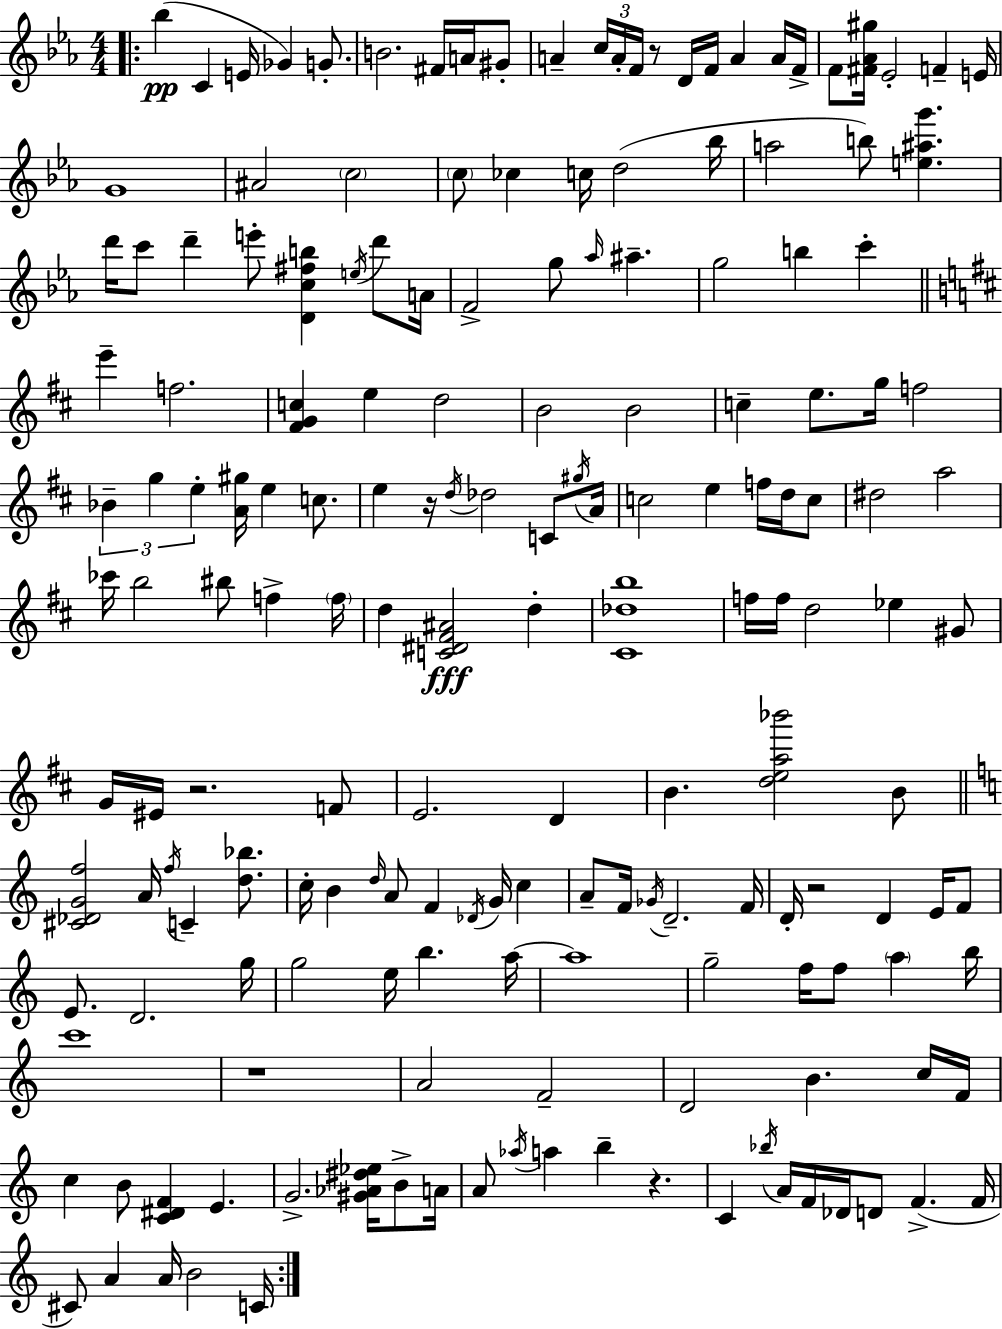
Bb5/q C4/q E4/s Gb4/q G4/e. B4/h. F#4/s A4/s G#4/e A4/q 3(C5/s A4/s F4/s) R/e D4/s F4/s A4/q A4/s F4/s F4/e [F#4,Ab4,G#5]/s Eb4/h F4/q E4/s G4/w A#4/h C5/h C5/e Cb5/q C5/s D5/h Bb5/s A5/h B5/e [E5,A#5,G6]/q. D6/s C6/e D6/q E6/e [D4,C5,F#5,B5]/q {E5/s} D6/e A4/s F4/h G5/e {Ab5/s} A#5/q. G5/h B5/q C6/q E6/q F5/h. [F#4,G4,C5]/q E5/q D5/h B4/h B4/h C5/q E5/e. G5/s F5/h 3(Bb4/q G5/q E5/q) [A4,G#5]/s E5/q C5/e. E5/q R/s {D5/s} Db5/h C4/e {G#5/s} A4/s C5/h E5/q F5/s D5/s C5/e D#5/h A5/h Cb6/s B5/h B#5/e F5/q F5/s D5/q [C4,D#4,F#4,A#4]/h D5/q [C#4,Db5,B5]/w F5/s F5/s D5/h Eb5/q G#4/e G4/s E#4/s R/h. F4/e E4/h. D4/q B4/q. [D5,E5,A5,Bb6]/h B4/e [C#4,Db4,G4,F5]/h A4/s {F5/s} C4/q [D5,Bb5]/e. C5/s B4/q {D5/s} A4/e F4/q {Db4/s} G4/s C5/q A4/e F4/s {Gb4/s} D4/h. F4/s D4/s R/h D4/q E4/s F4/e E4/e. D4/h. G5/s G5/h E5/s B5/q. A5/s A5/w G5/h F5/s F5/e A5/q B5/s C6/w R/w A4/h F4/h D4/h B4/q. C5/s F4/s C5/q B4/e [C4,D#4,F4]/q E4/q. G4/h. [G#4,Ab4,D#5,Eb5]/s B4/e A4/s A4/e {Ab5/s} A5/q B5/q R/q. C4/q {Bb5/s} A4/s F4/s Db4/s D4/e F4/q. F4/s C#4/e A4/q A4/s B4/h C4/s